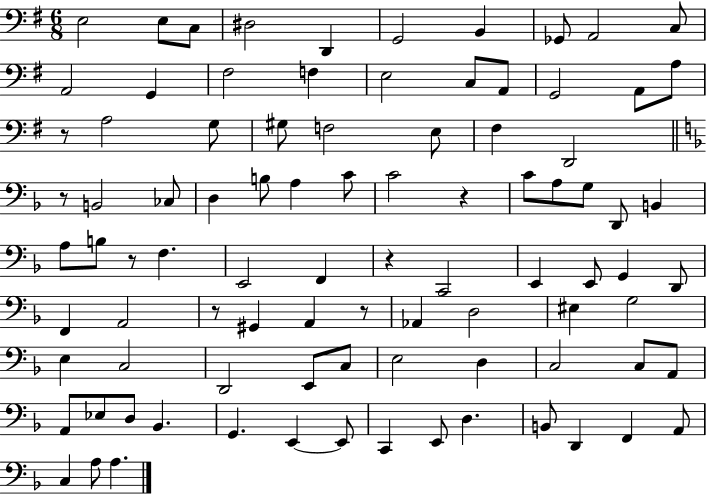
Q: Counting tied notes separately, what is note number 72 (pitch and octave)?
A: G2